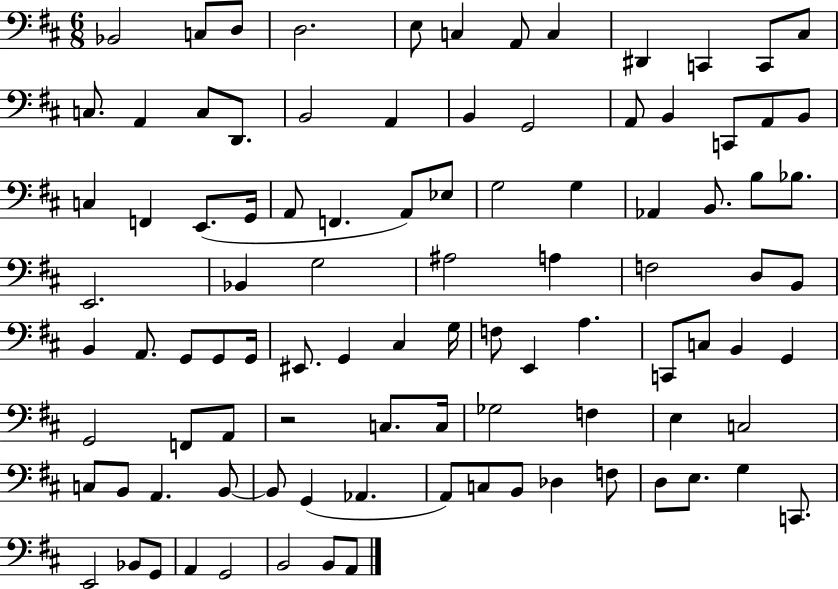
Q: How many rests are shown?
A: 1